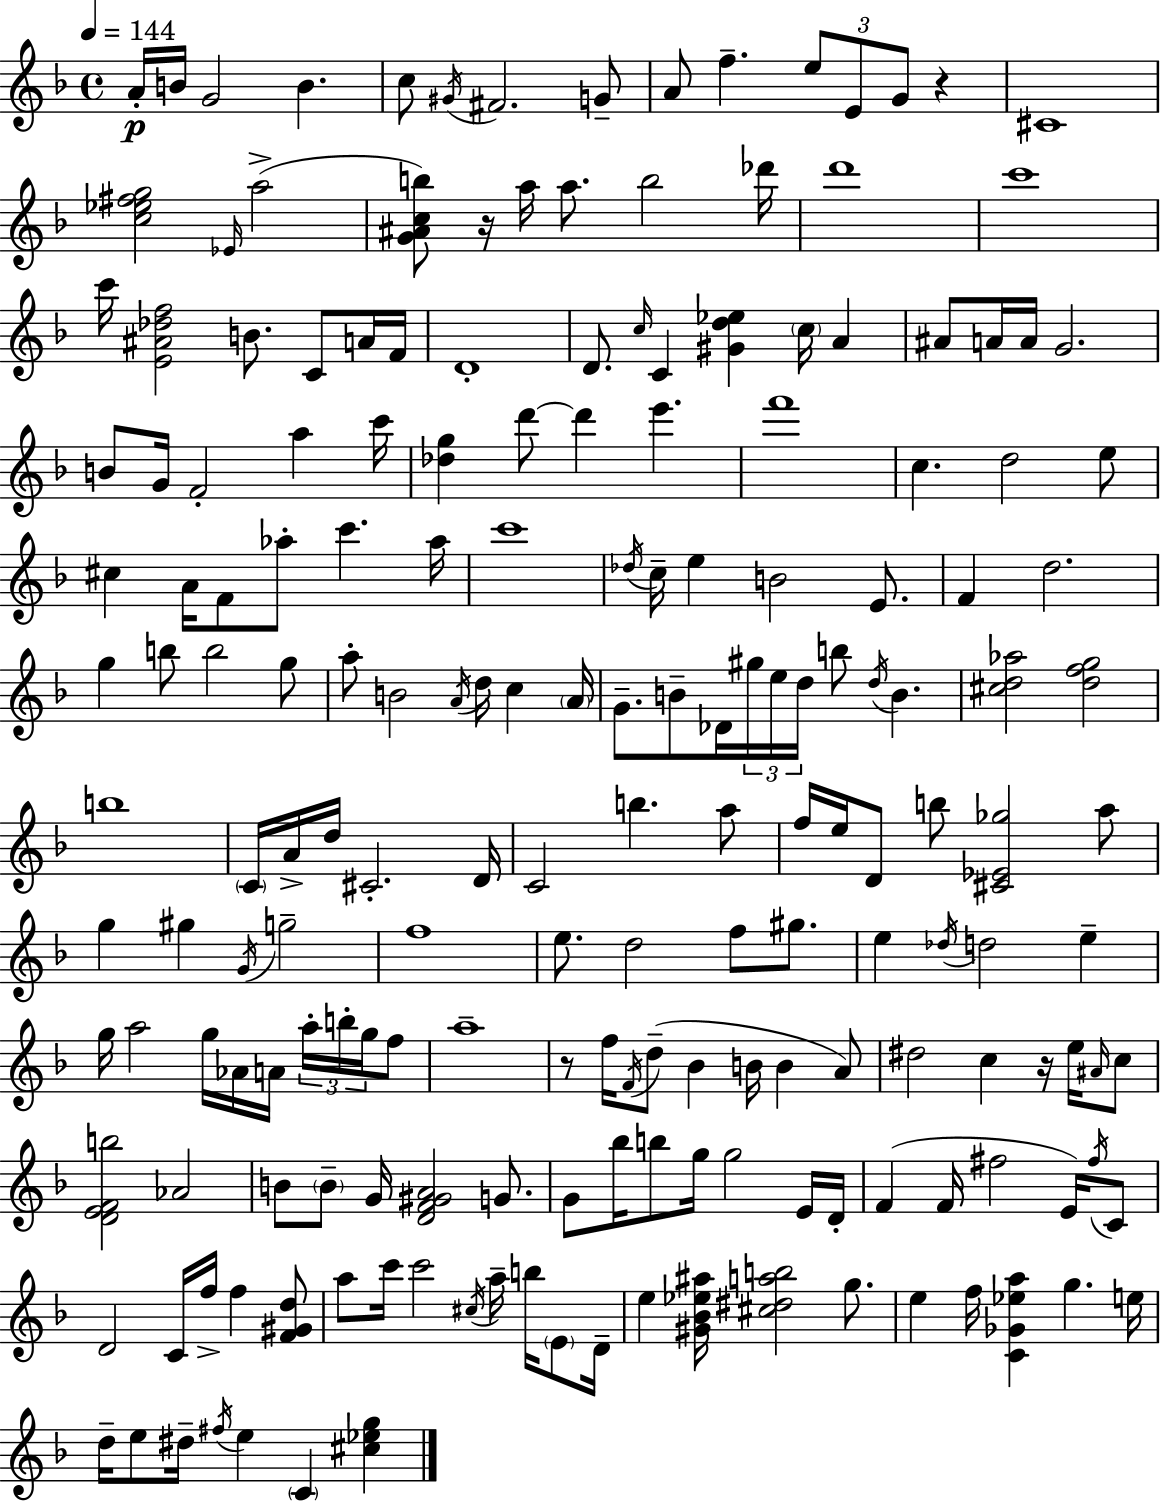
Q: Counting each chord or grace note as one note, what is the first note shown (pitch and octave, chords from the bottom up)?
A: A4